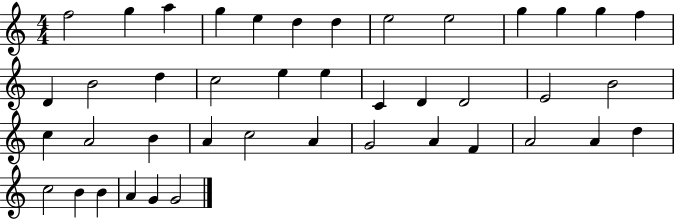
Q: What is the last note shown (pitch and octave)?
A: G4